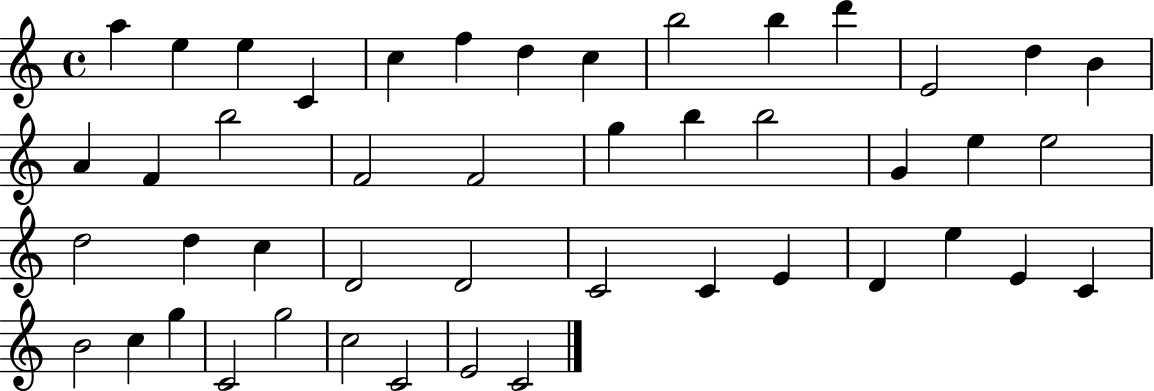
X:1
T:
M:C
L:1/8
K:C
a2 e2 e2 C2 | c2 f2 d2 c2 | b4 b2 d'2 | E4 d2 B2 |
A2 F2 b4 | F4 F4 | g2 b2 b4 | G2 e2 e4 |
d4 d2 c2 | D4 D4 | C4 C2 E2 | D2 e2 E2 C2 |
B4 c2 g2 | C4 g4 | c4 C4 | E4 C4 |]